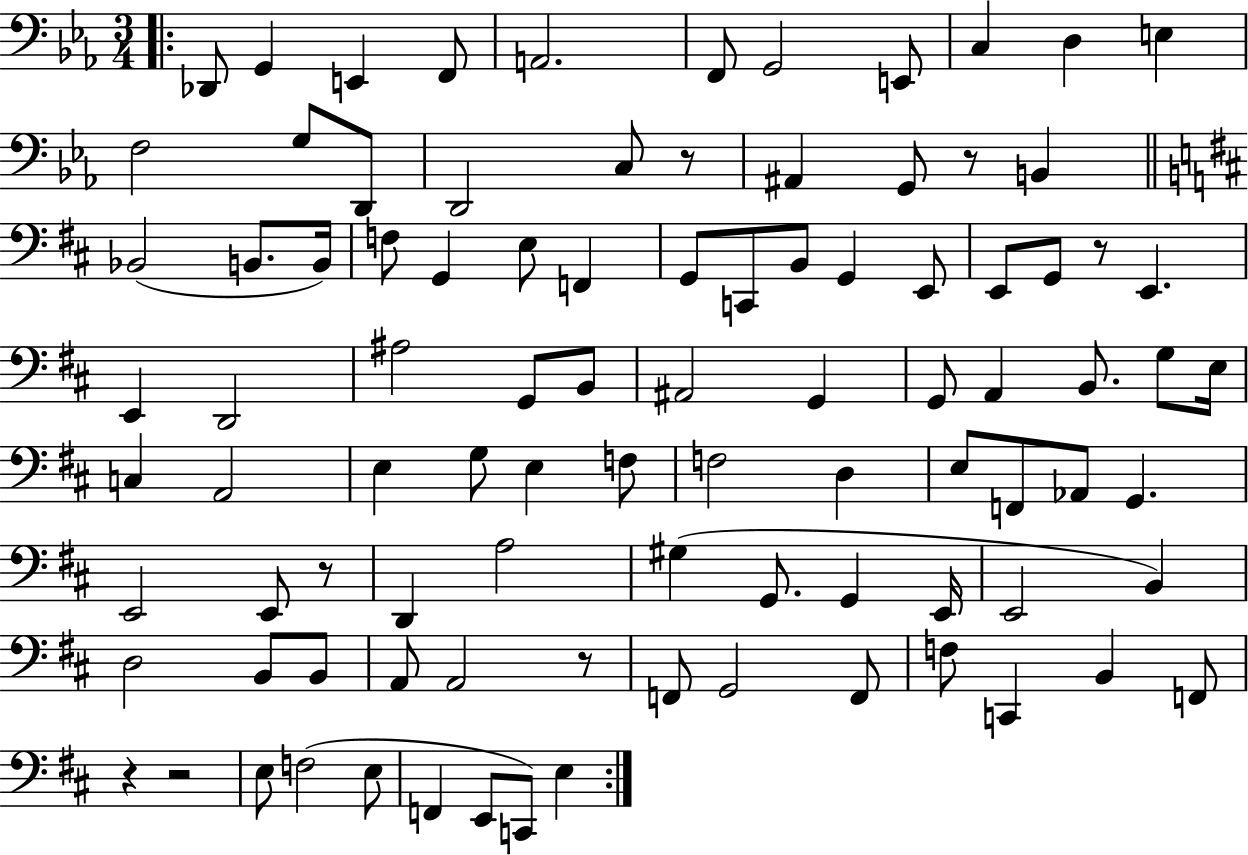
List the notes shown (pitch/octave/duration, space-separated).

Db2/e G2/q E2/q F2/e A2/h. F2/e G2/h E2/e C3/q D3/q E3/q F3/h G3/e D2/e D2/h C3/e R/e A#2/q G2/e R/e B2/q Bb2/h B2/e. B2/s F3/e G2/q E3/e F2/q G2/e C2/e B2/e G2/q E2/e E2/e G2/e R/e E2/q. E2/q D2/h A#3/h G2/e B2/e A#2/h G2/q G2/e A2/q B2/e. G3/e E3/s C3/q A2/h E3/q G3/e E3/q F3/e F3/h D3/q E3/e F2/e Ab2/e G2/q. E2/h E2/e R/e D2/q A3/h G#3/q G2/e. G2/q E2/s E2/h B2/q D3/h B2/e B2/e A2/e A2/h R/e F2/e G2/h F2/e F3/e C2/q B2/q F2/e R/q R/h E3/e F3/h E3/e F2/q E2/e C2/e E3/q